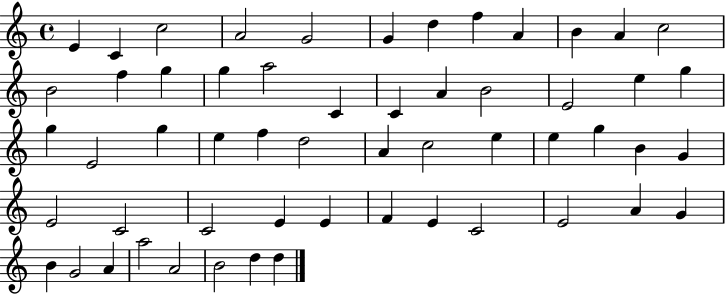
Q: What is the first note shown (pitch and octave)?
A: E4